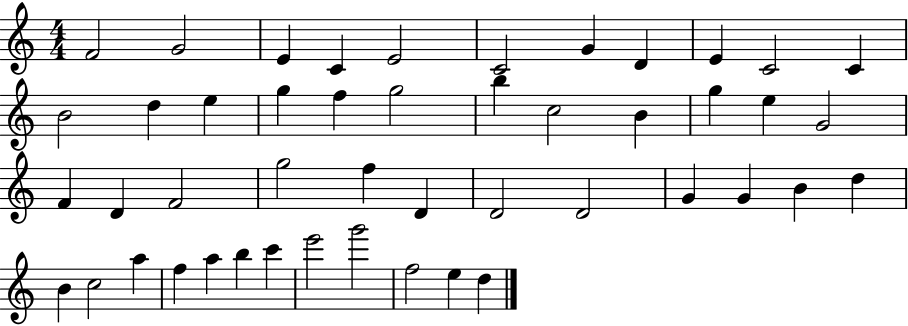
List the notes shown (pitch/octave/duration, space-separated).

F4/h G4/h E4/q C4/q E4/h C4/h G4/q D4/q E4/q C4/h C4/q B4/h D5/q E5/q G5/q F5/q G5/h B5/q C5/h B4/q G5/q E5/q G4/h F4/q D4/q F4/h G5/h F5/q D4/q D4/h D4/h G4/q G4/q B4/q D5/q B4/q C5/h A5/q F5/q A5/q B5/q C6/q E6/h G6/h F5/h E5/q D5/q